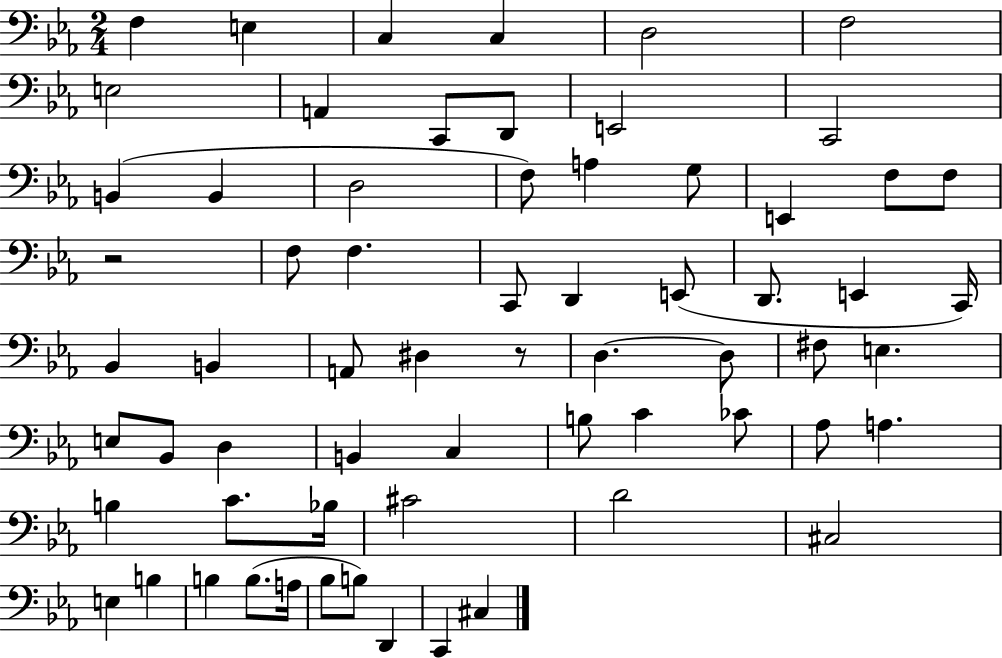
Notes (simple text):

F3/q E3/q C3/q C3/q D3/h F3/h E3/h A2/q C2/e D2/e E2/h C2/h B2/q B2/q D3/h F3/e A3/q G3/e E2/q F3/e F3/e R/h F3/e F3/q. C2/e D2/q E2/e D2/e. E2/q C2/s Bb2/q B2/q A2/e D#3/q R/e D3/q. D3/e F#3/e E3/q. E3/e Bb2/e D3/q B2/q C3/q B3/e C4/q Cb4/e Ab3/e A3/q. B3/q C4/e. Bb3/s C#4/h D4/h C#3/h E3/q B3/q B3/q B3/e. A3/s Bb3/e B3/e D2/q C2/q C#3/q